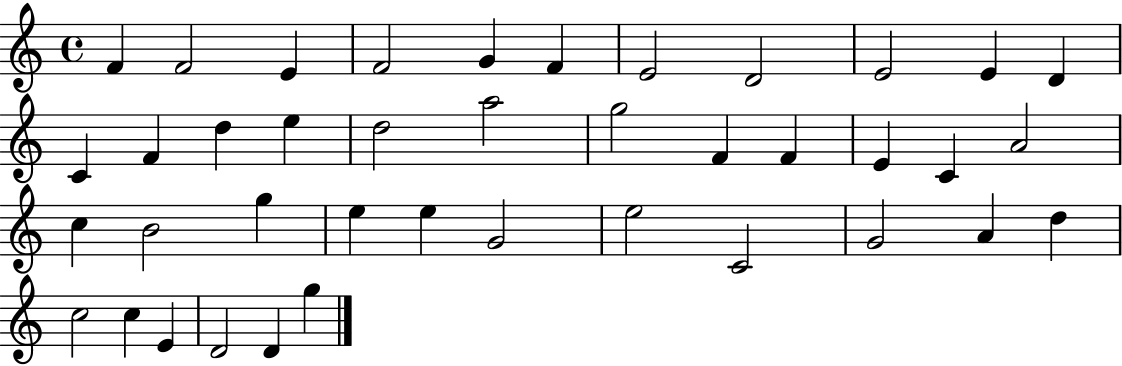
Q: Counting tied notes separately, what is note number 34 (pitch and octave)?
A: D5